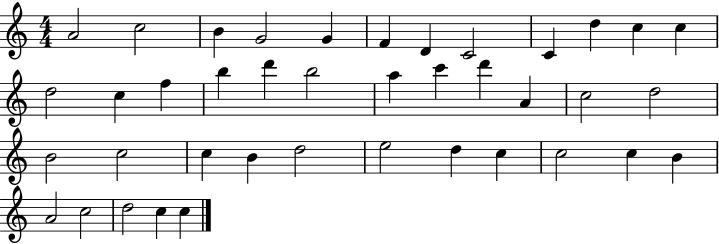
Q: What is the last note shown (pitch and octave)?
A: C5